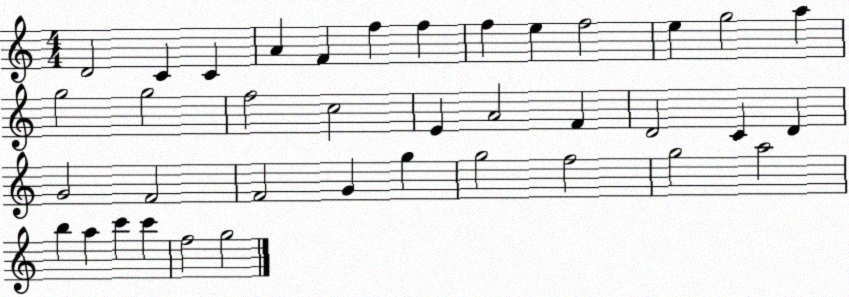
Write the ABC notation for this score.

X:1
T:
M:4/4
L:1/8
K:C
D4 C2 C2 | A2 F2 f2 f2 | f2 e2 f4 | e2 g4 a2 |
g4 g4 | f4 c4 | E2 A4 F2 | D4 C2 D2 |
G4 F4 | F4 G2 g2 | g4 f4 | g4 a4 |
b2 a2 c'2 c'2 | f4 g4 |]